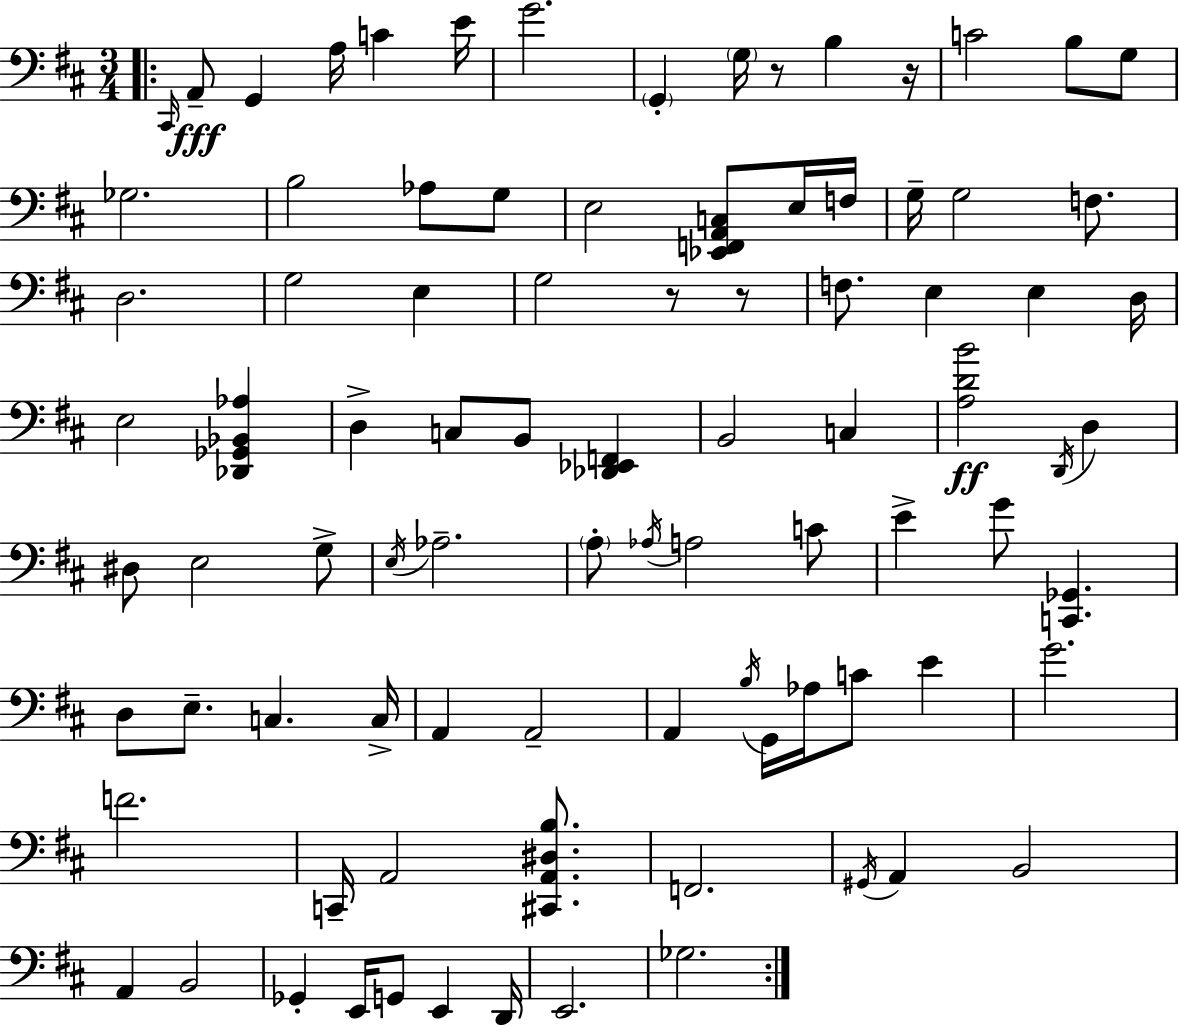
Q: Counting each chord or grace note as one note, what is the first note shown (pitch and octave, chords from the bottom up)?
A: C#2